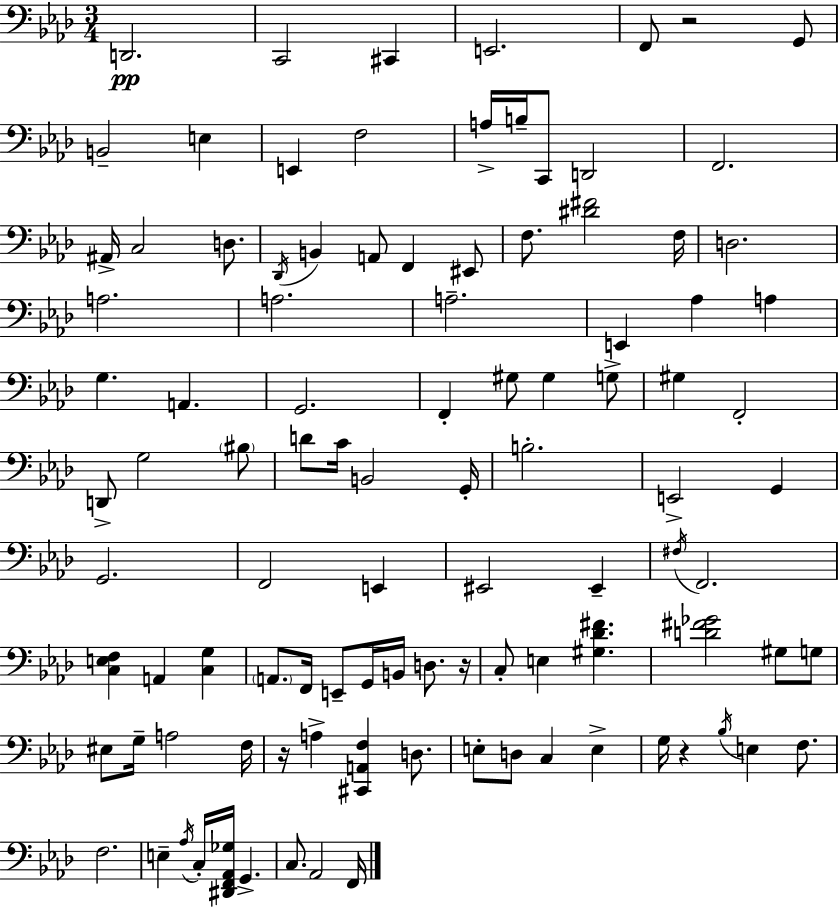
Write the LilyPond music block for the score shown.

{
  \clef bass
  \numericTimeSignature
  \time 3/4
  \key aes \major
  d,2.\pp | c,2 cis,4 | e,2. | f,8 r2 g,8 | \break b,2-- e4 | e,4 f2 | a16-> b16-- c,8 d,2 | f,2. | \break ais,16-> c2 d8. | \acciaccatura { des,16 } b,4 a,8 f,4 eis,8 | f8. <dis' fis'>2 f16 | d2. | \break a2. | a2. | a2.-- | e,4 aes4 a4 | \break g4. a,4. | g,2. | f,4-. gis8 gis4 g8-> | gis4 f,2-. | \break d,8-> g2 \parenthesize bis8 | d'8 c'16 b,2 g,16-. | b2.-. | e,2-> g,4 | \break g,2. | f,2 e,4 | eis,2 eis,4-- | \acciaccatura { fis16 } f,2. | \break <c e f>4 a,4 <c g>4 | \parenthesize a,8. f,16 e,8-- g,16 b,16 d8. r16 | c8-. e4 <gis des' fis'>4. | <d' fis' ges'>2 gis8 g8 | \break eis8 g16-- a2 f16 | r16 a4-> <cis, a, f>4 d8. | e8-. d8 c4 e4-> | g16 r4 \acciaccatura { bes16 } e4 f8. | \break f2. | e4-- \acciaccatura { aes16 } c16-. <dis, f, aes, ges>16 g,4.-> | c8. aes,2 f,16 | \bar "|."
}